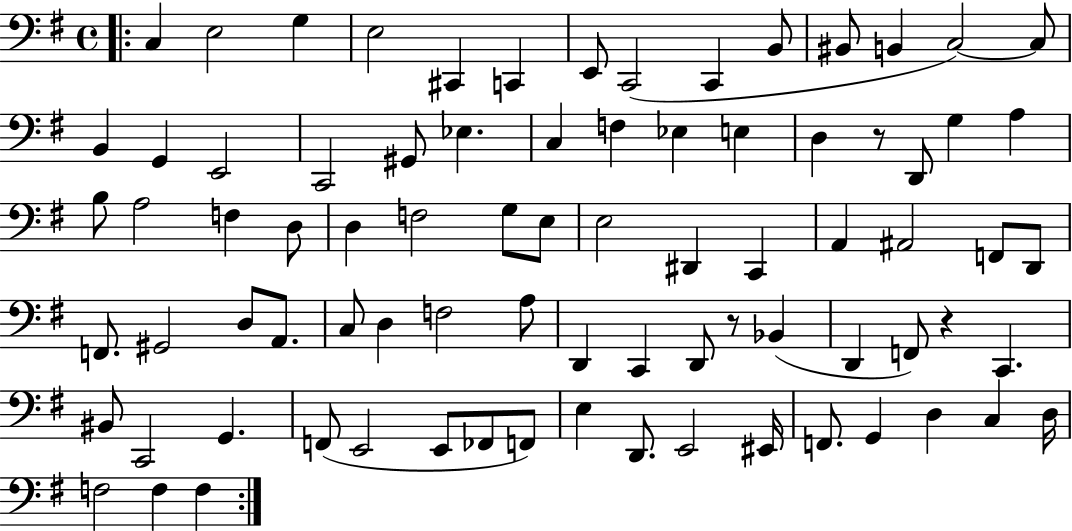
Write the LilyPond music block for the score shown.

{
  \clef bass
  \time 4/4
  \defaultTimeSignature
  \key g \major
  \repeat volta 2 { \bar ".|:" c4 e2 g4 | e2 cis,4 c,4 | e,8 c,2( c,4 b,8 | bis,8 b,4 c2~) c8 | \break b,4 g,4 e,2 | c,2 gis,8 ees4. | c4 f4 ees4 e4 | d4 r8 d,8 g4 a4 | \break b8 a2 f4 d8 | d4 f2 g8 e8 | e2 dis,4 c,4 | a,4 ais,2 f,8 d,8 | \break f,8. gis,2 d8 a,8. | c8 d4 f2 a8 | d,4 c,4 d,8 r8 bes,4( | d,4 f,8) r4 c,4. | \break bis,8 c,2 g,4. | f,8( e,2 e,8 fes,8 f,8) | e4 d,8. e,2 eis,16 | f,8. g,4 d4 c4 d16 | \break f2 f4 f4 | }
}